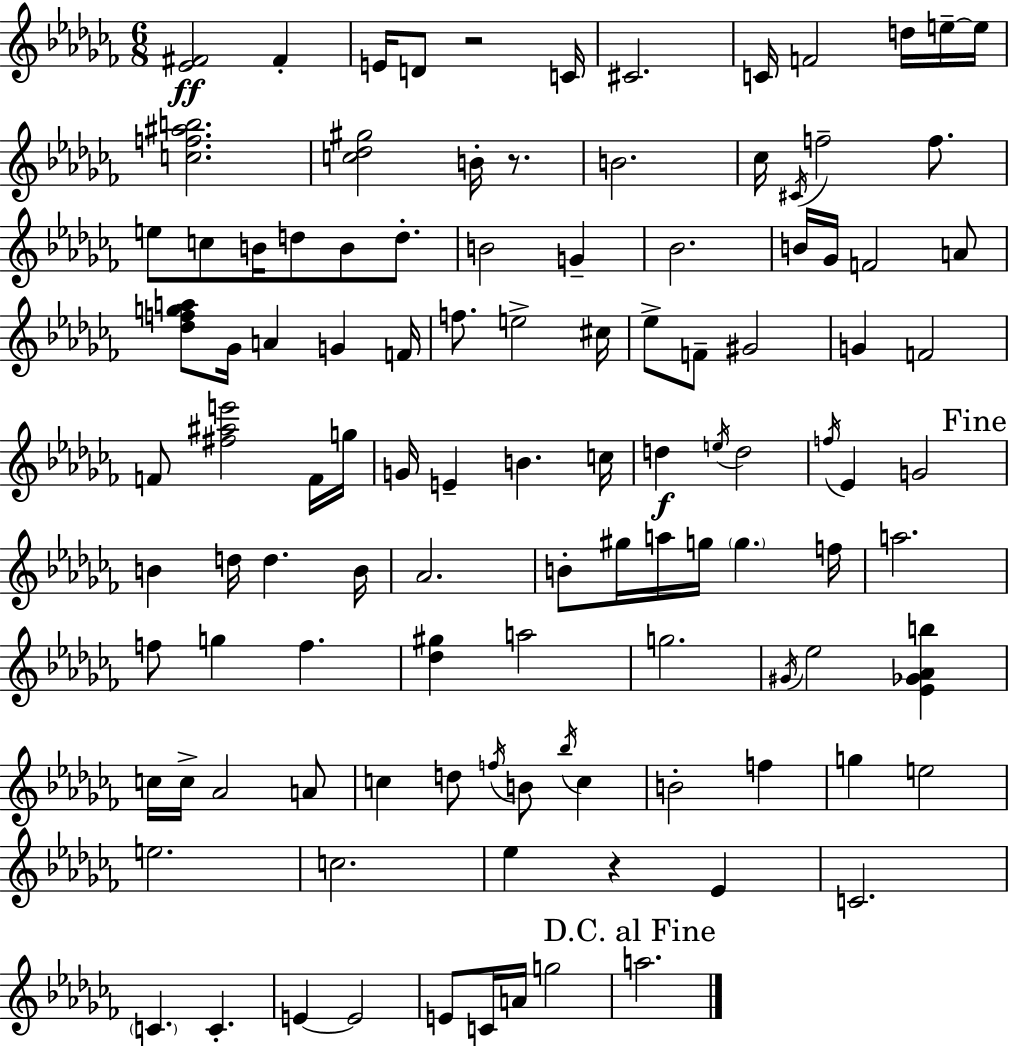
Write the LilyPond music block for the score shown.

{
  \clef treble
  \numericTimeSignature
  \time 6/8
  \key aes \minor
  <ees' fis'>2\ff fis'4-. | e'16 d'8 r2 c'16 | cis'2. | c'16 f'2 d''16 e''16--~ e''16 | \break <c'' f'' ais'' b''>2. | <c'' des'' gis''>2 b'16-. r8. | b'2. | ces''16 \acciaccatura { cis'16 } f''2-- f''8. | \break e''8 c''8 b'16 d''8 b'8 d''8.-. | b'2 g'4-- | bes'2. | b'16 ges'16 f'2 a'8 | \break <des'' f'' g'' a''>8 ges'16 a'4 g'4 f'16 | f''8. e''2-> cis''16 | ees''8-> f'8-- gis'2 | g'4 f'2 | \break f'8 <fis'' ais'' e'''>2 f'16 g''16 | g'16 e'4-- b'4. c''16 | d''4\f \acciaccatura { e''16 } d''2 | \acciaccatura { f''16 } ees'4 g'2 | \break \once \override Score.RehearsalMark.break-visibility = #begin-of-line-invisible \once \override Score.RehearsalMark.self-alignment-X = #RIGHT \mark "Fine" b'4 d''16 d''4. b'16 | aes'2. | b'8-. gis''16 a''16 g''16 \parenthesize g''4. f''16 | a''2. | \break f''8 g''4 f''4. | <des'' gis''>4 a''2 | g''2. | \acciaccatura { gis'16 } ees''2 <ees' ges' aes' b''>4 | \break c''16 c''16-> aes'2 a'8 | c''4 d''8 \acciaccatura { f''16 } b'8 \acciaccatura { bes''16 } c''4 | b'2-. f''4 | g''4 e''2 | \break e''2. | c''2. | ees''4 r4 ees'4 | c'2. | \break \parenthesize c'4. c'4.-. | e'4~ e'2 | e'8 c'16 a'16 g''2 | a''2. | \break \once \override Score.RehearsalMark.break-visibility = #begin-of-line-invisible \once \override Score.RehearsalMark.self-alignment-X = #RIGHT \mark "D.C. al Fine" \bar "|."
}